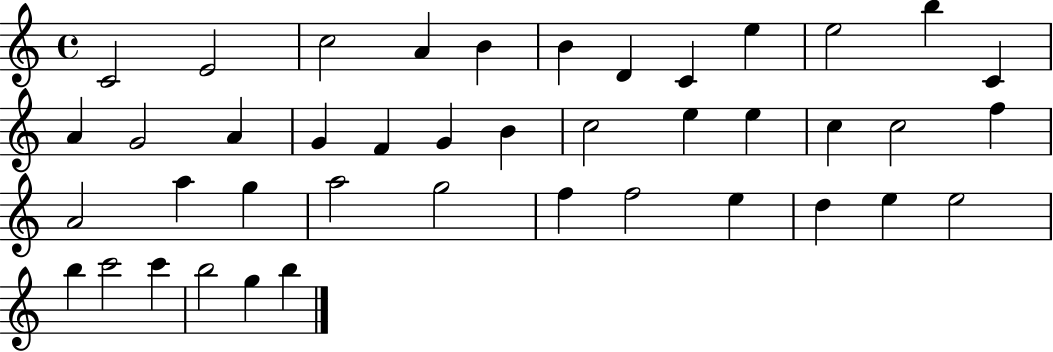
C4/h E4/h C5/h A4/q B4/q B4/q D4/q C4/q E5/q E5/h B5/q C4/q A4/q G4/h A4/q G4/q F4/q G4/q B4/q C5/h E5/q E5/q C5/q C5/h F5/q A4/h A5/q G5/q A5/h G5/h F5/q F5/h E5/q D5/q E5/q E5/h B5/q C6/h C6/q B5/h G5/q B5/q